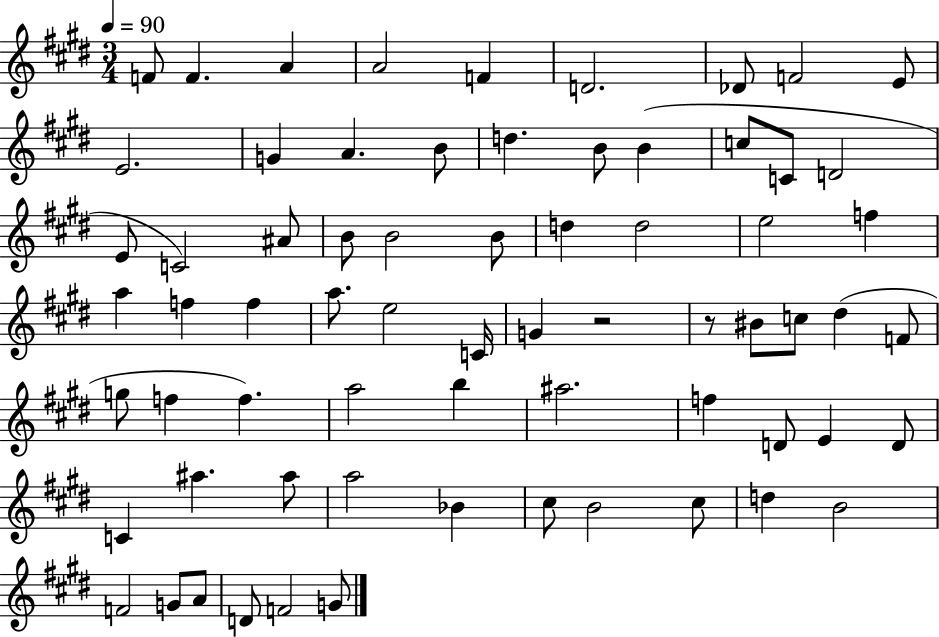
X:1
T:
M:3/4
L:1/8
Q:1/4=90
K:E
=F =F3 A2 | A4 =F2 | =D6 | _D =F4 E |
E6 | =G2 A3 B | =d3 B (B2 | =c =C =D4 |
E =C4) ^A | B B4 B | =d2 =d4 | e4 =f2 |
a2 =f2 =f2 | a3/2 e4 =C/2 | =G2 z4 | z ^B =c (d2 =F |
=g =f2 =f3) | a4 b2 | ^a6 | =f2 =D E2 =D |
=C2 ^a3 ^a | a4 _B2 | c B4 c | =d2 B4 |
=F4 =G A | =D =F4 =G |]